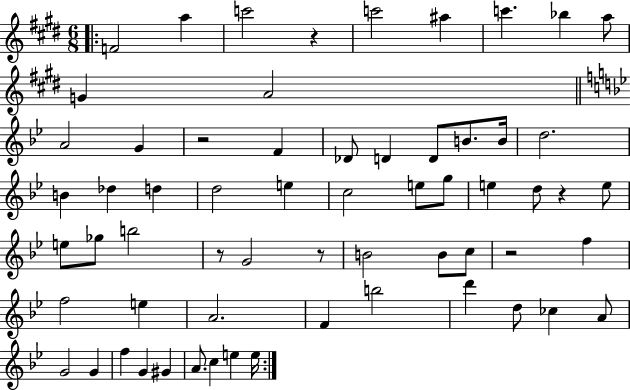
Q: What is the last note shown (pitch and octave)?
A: E5